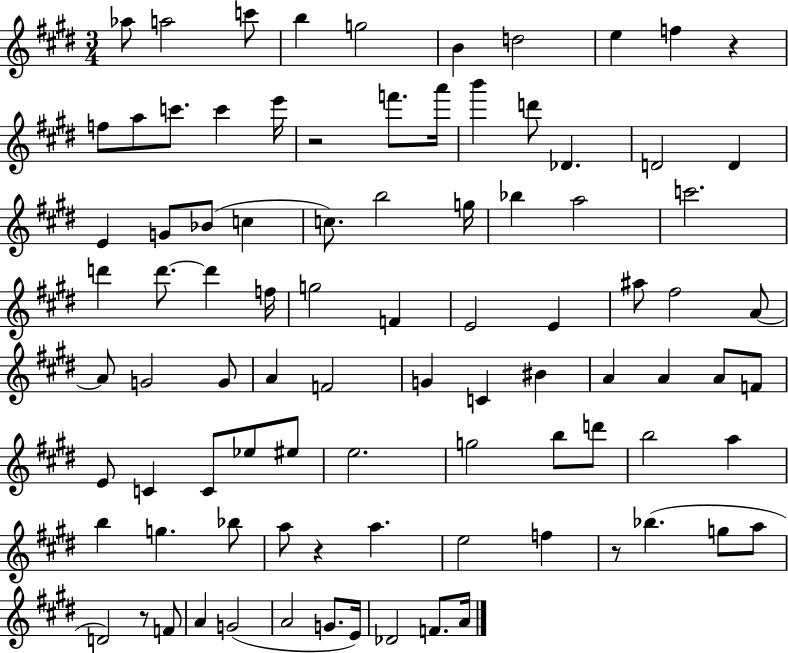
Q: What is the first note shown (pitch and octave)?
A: Ab5